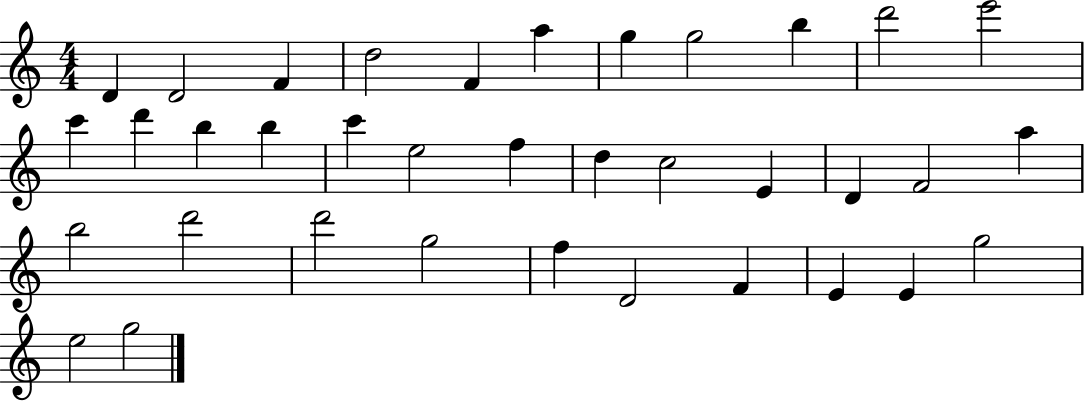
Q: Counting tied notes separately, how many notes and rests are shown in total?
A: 36